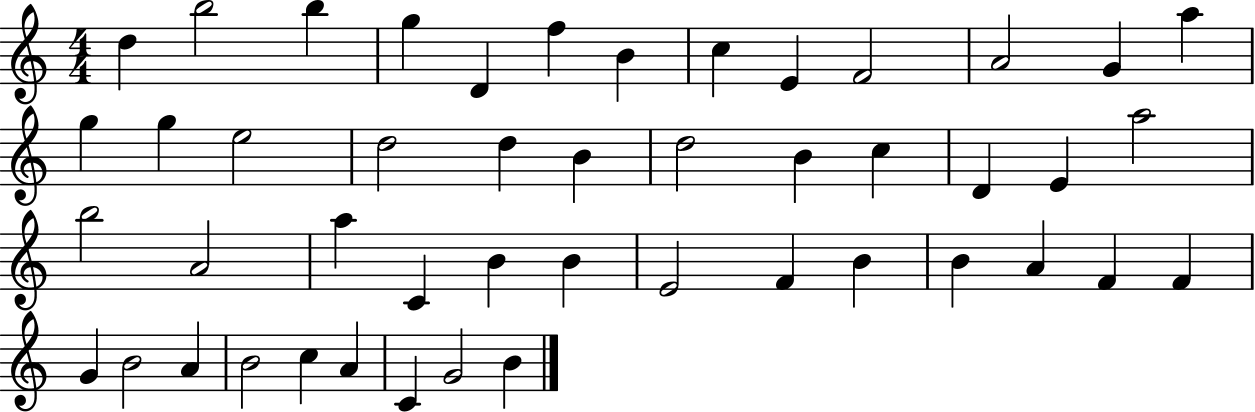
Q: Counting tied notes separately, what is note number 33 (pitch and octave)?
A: F4